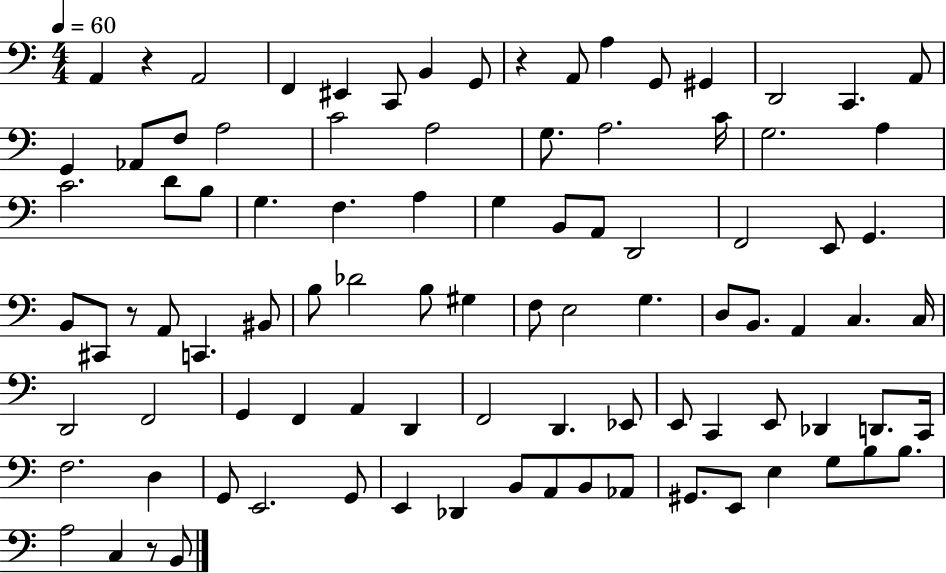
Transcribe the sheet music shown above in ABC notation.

X:1
T:
M:4/4
L:1/8
Q:1/4=60
K:C clef=bass
A,,2 z2 A,,4 | F,,2 ^E,,2 C,, B,,2 G,, | z2 A,, A,2 G,, ^G,,2 | D,,4 C,,3 A,, |
G,,2 _A,, F, =A,4 | C4 A,4 | G,3/2 A,6 C/2 | G,6 A,2 |
C6 D B, | G,3 F,3 A,2 | G,2 B,, A,, D,,4 | F,,4 E,, G,,3 |
B,, ^C,, z A,, =C,,3 ^B,, | B, _D4 B, ^G,2 | F, E,4 G,3 | D, B,,3/2 A,,2 C,3 C,/2 |
D,,4 F,,4 | G,,2 F,,2 A,,2 D,,2 | F,,4 D,,3 _E,, | E,, C,,2 E,, _D,,2 =D,,3/2 C,,/2 |
F,6 D,2 | G,, E,,6 G,, | E,,2 _D,,2 B,, A,, B,, _A,, | ^G,,3/2 E,, E,2 =G, B, B,3/2 |
A,4 C,2 z B,, |]